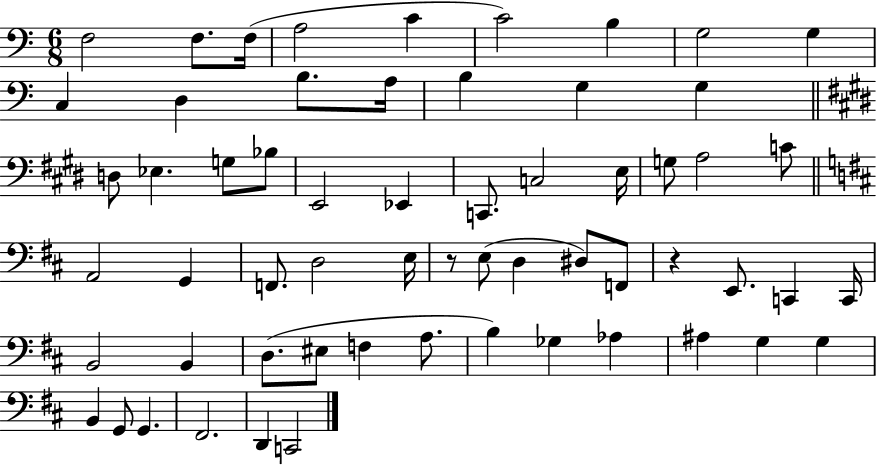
{
  \clef bass
  \numericTimeSignature
  \time 6/8
  \key c \major
  f2 f8. f16( | a2 c'4 | c'2) b4 | g2 g4 | \break c4 d4 b8. a16 | b4 g4 g4 | \bar "||" \break \key e \major d8 ees4. g8 bes8 | e,2 ees,4 | c,8. c2 e16 | g8 a2 c'8 | \break \bar "||" \break \key b \minor a,2 g,4 | f,8. d2 e16 | r8 e8( d4 dis8) f,8 | r4 e,8. c,4 c,16 | \break b,2 b,4 | d8.( eis8 f4 a8. | b4) ges4 aes4 | ais4 g4 g4 | \break b,4 g,8 g,4. | fis,2. | d,4 c,2 | \bar "|."
}